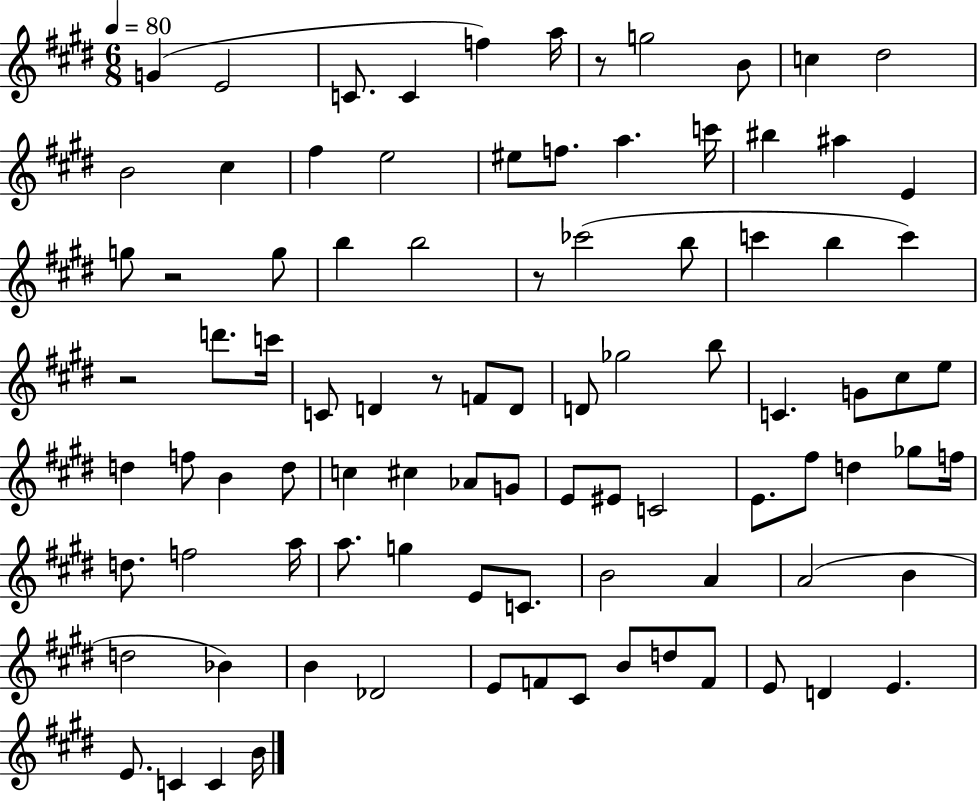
{
  \clef treble
  \numericTimeSignature
  \time 6/8
  \key e \major
  \tempo 4 = 80
  g'4( e'2 | c'8. c'4 f''4) a''16 | r8 g''2 b'8 | c''4 dis''2 | \break b'2 cis''4 | fis''4 e''2 | eis''8 f''8. a''4. c'''16 | bis''4 ais''4 e'4 | \break g''8 r2 g''8 | b''4 b''2 | r8 ces'''2( b''8 | c'''4 b''4 c'''4) | \break r2 d'''8. c'''16 | c'8 d'4 r8 f'8 d'8 | d'8 ges''2 b''8 | c'4. g'8 cis''8 e''8 | \break d''4 f''8 b'4 d''8 | c''4 cis''4 aes'8 g'8 | e'8 eis'8 c'2 | e'8. fis''8 d''4 ges''8 f''16 | \break d''8. f''2 a''16 | a''8. g''4 e'8 c'8. | b'2 a'4 | a'2( b'4 | \break d''2 bes'4) | b'4 des'2 | e'8 f'8 cis'8 b'8 d''8 f'8 | e'8 d'4 e'4. | \break e'8. c'4 c'4 b'16 | \bar "|."
}